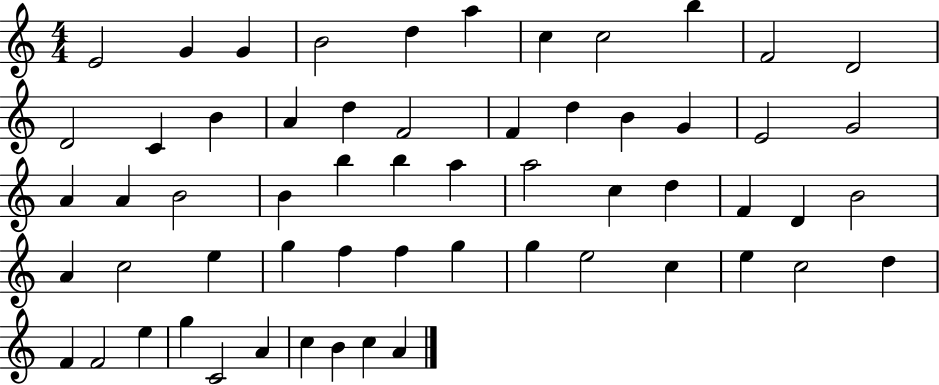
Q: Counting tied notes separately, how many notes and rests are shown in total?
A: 59